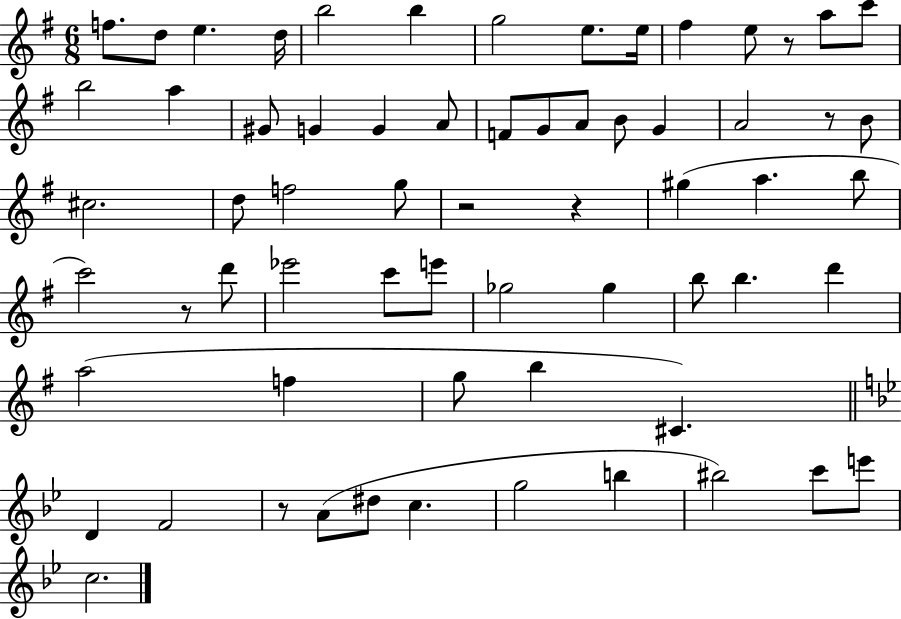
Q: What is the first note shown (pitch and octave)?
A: F5